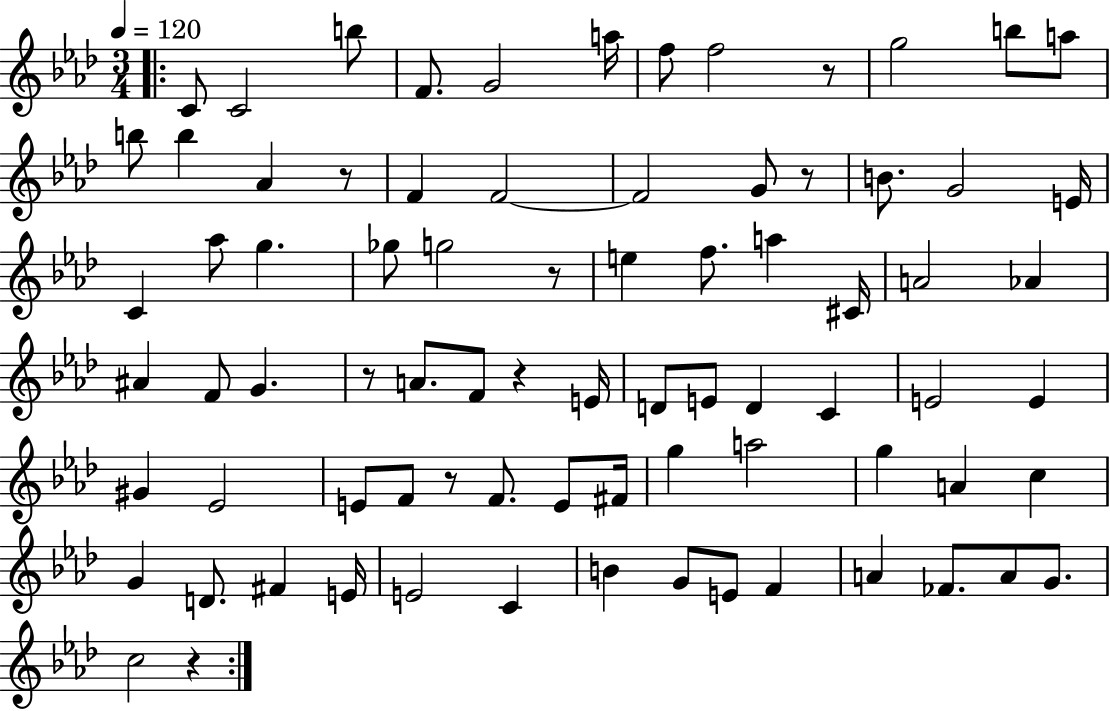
{
  \clef treble
  \numericTimeSignature
  \time 3/4
  \key aes \major
  \tempo 4 = 120
  \repeat volta 2 { \bar ".|:" c'8 c'2 b''8 | f'8. g'2 a''16 | f''8 f''2 r8 | g''2 b''8 a''8 | \break b''8 b''4 aes'4 r8 | f'4 f'2~ | f'2 g'8 r8 | b'8. g'2 e'16 | \break c'4 aes''8 g''4. | ges''8 g''2 r8 | e''4 f''8. a''4 cis'16 | a'2 aes'4 | \break ais'4 f'8 g'4. | r8 a'8. f'8 r4 e'16 | d'8 e'8 d'4 c'4 | e'2 e'4 | \break gis'4 ees'2 | e'8 f'8 r8 f'8. e'8 fis'16 | g''4 a''2 | g''4 a'4 c''4 | \break g'4 d'8. fis'4 e'16 | e'2 c'4 | b'4 g'8 e'8 f'4 | a'4 fes'8. a'8 g'8. | \break c''2 r4 | }
}